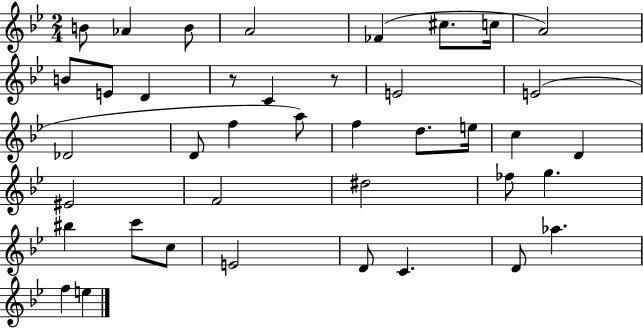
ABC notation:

X:1
T:
M:2/4
L:1/8
K:Bb
=B _A2 =B | A4 | (_F2 ^c3/2 =c/2 | A4) |
=B =E D2 | z C2 z | =E4 | (=E4 |
_D4 | D f2 a) | f2 d3/2 =e/2 | c2 D2 |
^E4 | F4 | ^d4 | _f g3 |
^b2 c' c | =E4 | D C3 | D _a3 |
f2 =e2 |]